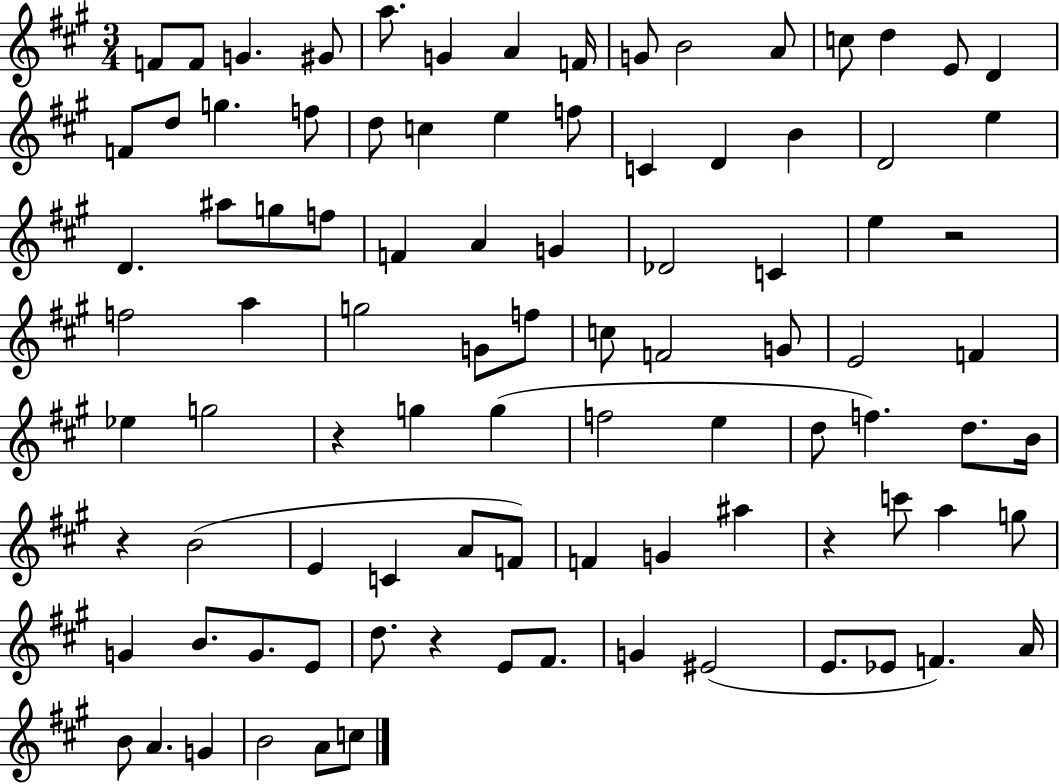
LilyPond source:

{
  \clef treble
  \numericTimeSignature
  \time 3/4
  \key a \major
  f'8 f'8 g'4. gis'8 | a''8. g'4 a'4 f'16 | g'8 b'2 a'8 | c''8 d''4 e'8 d'4 | \break f'8 d''8 g''4. f''8 | d''8 c''4 e''4 f''8 | c'4 d'4 b'4 | d'2 e''4 | \break d'4. ais''8 g''8 f''8 | f'4 a'4 g'4 | des'2 c'4 | e''4 r2 | \break f''2 a''4 | g''2 g'8 f''8 | c''8 f'2 g'8 | e'2 f'4 | \break ees''4 g''2 | r4 g''4 g''4( | f''2 e''4 | d''8 f''4.) d''8. b'16 | \break r4 b'2( | e'4 c'4 a'8 f'8) | f'4 g'4 ais''4 | r4 c'''8 a''4 g''8 | \break g'4 b'8. g'8. e'8 | d''8. r4 e'8 fis'8. | g'4 eis'2( | e'8. ees'8 f'4.) a'16 | \break b'8 a'4. g'4 | b'2 a'8 c''8 | \bar "|."
}